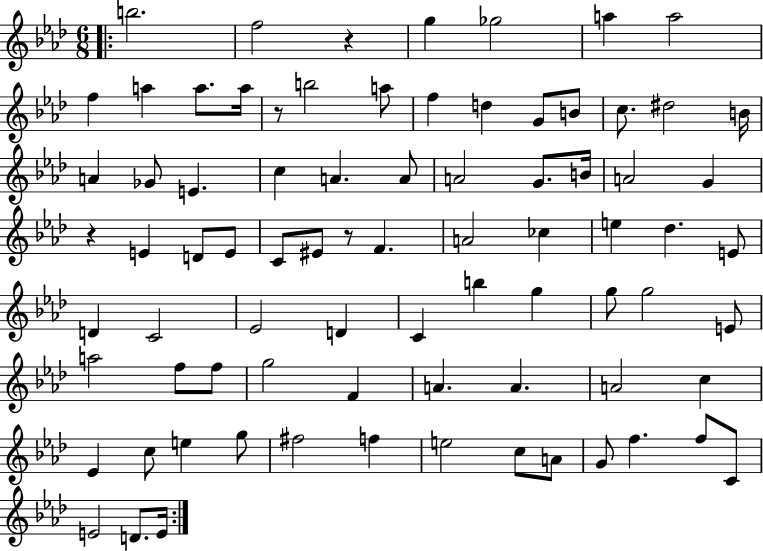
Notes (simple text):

B5/h. F5/h R/q G5/q Gb5/h A5/q A5/h F5/q A5/q A5/e. A5/s R/e B5/h A5/e F5/q D5/q G4/e B4/e C5/e. D#5/h B4/s A4/q Gb4/e E4/q. C5/q A4/q. A4/e A4/h G4/e. B4/s A4/h G4/q R/q E4/q D4/e E4/e C4/e E#4/e R/e F4/q. A4/h Cb5/q E5/q Db5/q. E4/e D4/q C4/h Eb4/h D4/q C4/q B5/q G5/q G5/e G5/h E4/e A5/h F5/e F5/e G5/h F4/q A4/q. A4/q. A4/h C5/q Eb4/q C5/e E5/q G5/e F#5/h F5/q E5/h C5/e A4/e G4/e F5/q. F5/e C4/e E4/h D4/e. E4/s